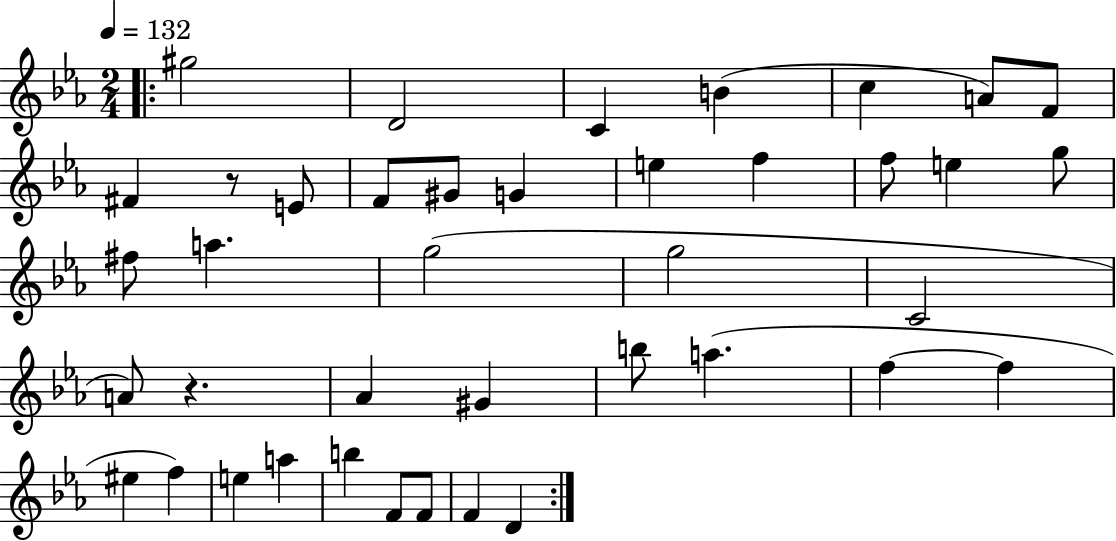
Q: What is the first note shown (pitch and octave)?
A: G#5